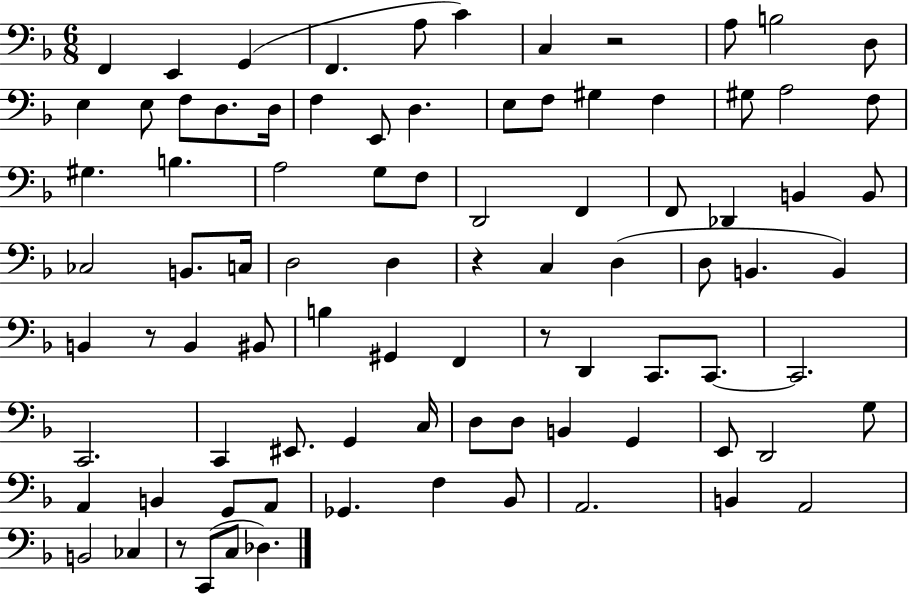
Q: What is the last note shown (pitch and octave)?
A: Db3